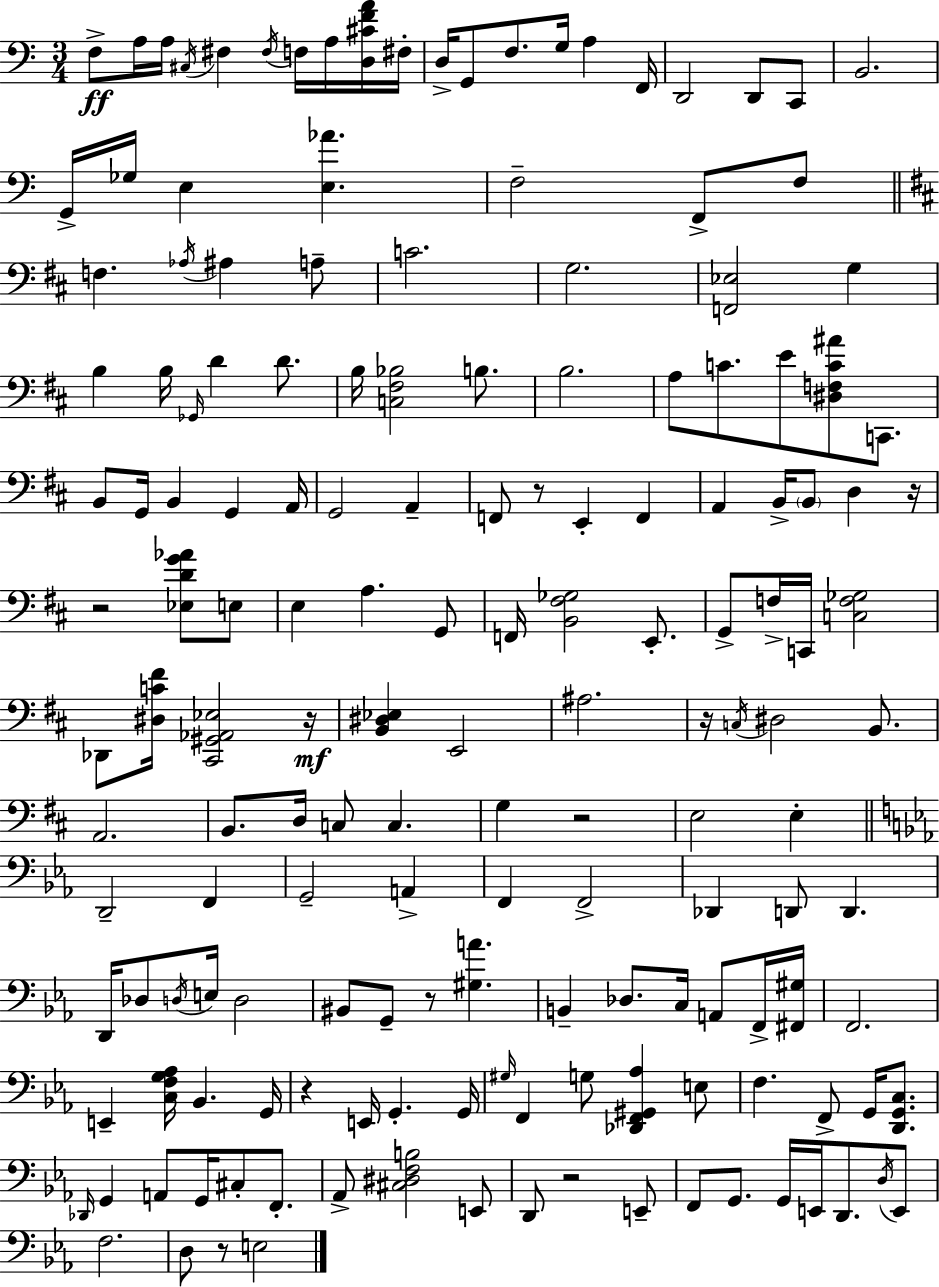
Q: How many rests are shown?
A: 10